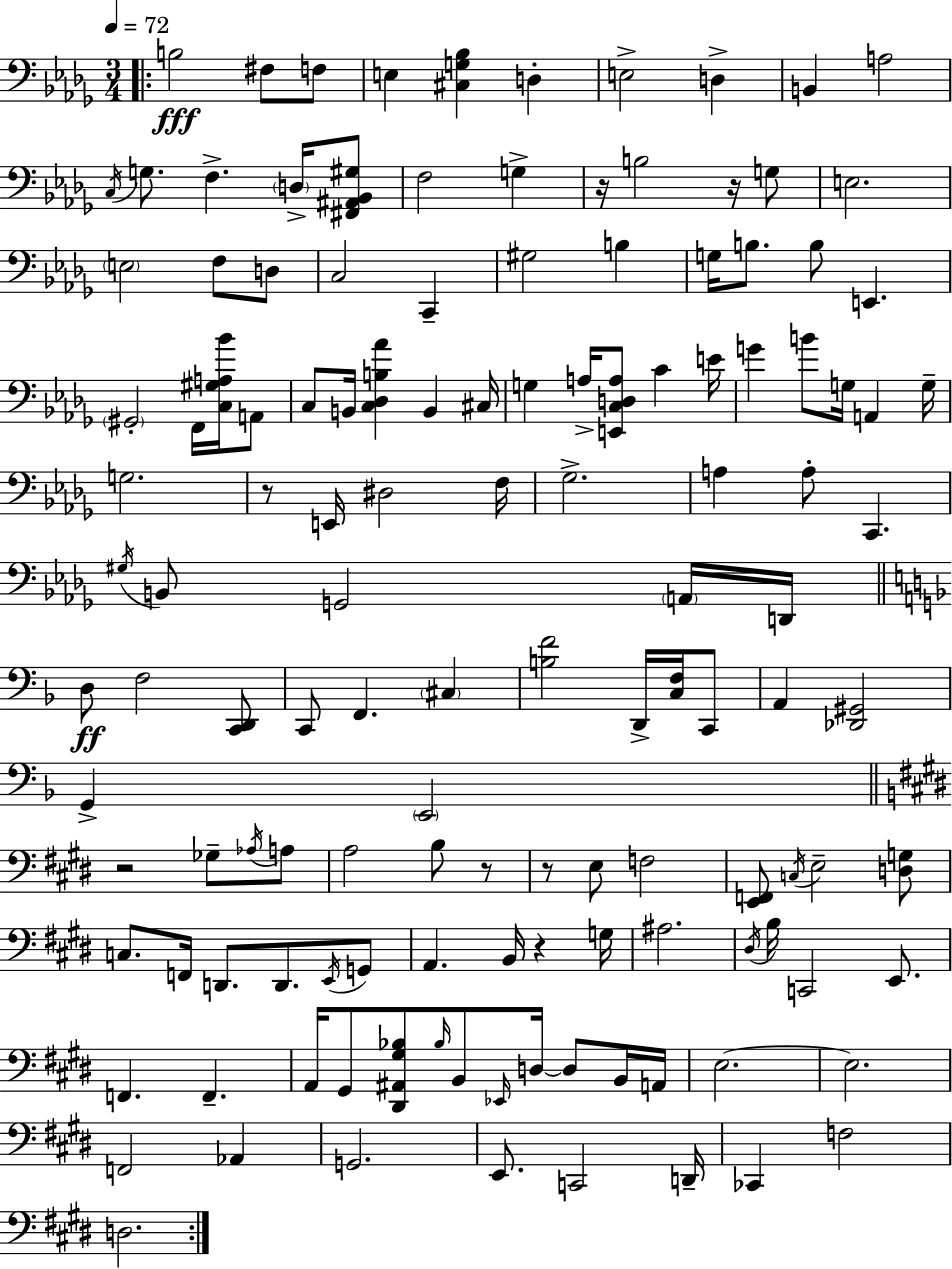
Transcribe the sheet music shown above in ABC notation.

X:1
T:
M:3/4
L:1/8
Q:1/4=72
K:Bbm clef=bass
|: !fff!=B,4 ^F, =F, | =E,2 [^C,=G,B,]2 .=D,2 | !accent!=E,4 !accent!=D,2 | =B,,2 =A,4 |
{/C,/2} =G,3/2 !accent!F,3 !accent!=D,/2 [^F,,^A,,B,,^G,] | F,4 !accent!=G,2 | z/2 =B,4 z/2 =G, | =E,6 |
=E,4 F, =D, | C,4 !tenuto!C,,2 | ^G,4 =B,2 | =G,/2 =B,3/2 =B, =E,,3 |
.^G,,4 F,,/2 [C,^G,=A,B]/2 =A,, | C, =B,,/2 [C,D,=B,A]2 =B,,2 ^C,/2 | =G,2 !accent!=A,/2 [=E,,C,=D,=A,] C2 =E/2 | =G2 =B =G,/2 =A,,2 !tenuto!=G,/2 |
=G,6 | z =E,,/2 ^D,4 F,/2 | !accent!G,6 | =A,2 .=A, C,,3 |
{/^G,/2} =B,, =G,,4 =A,,/2 =D,,/2 ||
K:Dm clef=bass
!ff!D, F,4 [C,,D,,] | C,, F,,3 ^C,2 | [=B,F]4 !accent!D,,/2 [C,F,]/2 C,, | A,,2 [_D,,^G,,]4 |
!accent!G,,2 E,,4 ||
K:E clef=bass
z4 !tenuto!_G, {/_A,/2} =A, | A,4 B, z | z E, =F,4 | [E,,=F,,] {/=C,/2} !tenuto!E,4 [=D,=G,] |
=C,3/2 =F,,/2 =D,,3/2 =D,,3/2 {/E,,/2} =G,, | A,,3 B,,/2 z2 =G,/2 | ^A,6 | {/D,/2} B,/2 =C,,4 E,,3/2 |
=F,,3 !tenuto!=F,,3 | A,,/2 G,, [D,,^A,,G,_B,] {_B,/2} =B,, {_E,,/2} =D,/2- =D, =B,,/2 =A,,/2 | E,6- | E,6 |
=F,,4 _A,,2 | =G,,6 | E,,3/2 =C,,4 !tenuto!=D,,/2 | _C,,2 =F,4 |
=D,6 :|